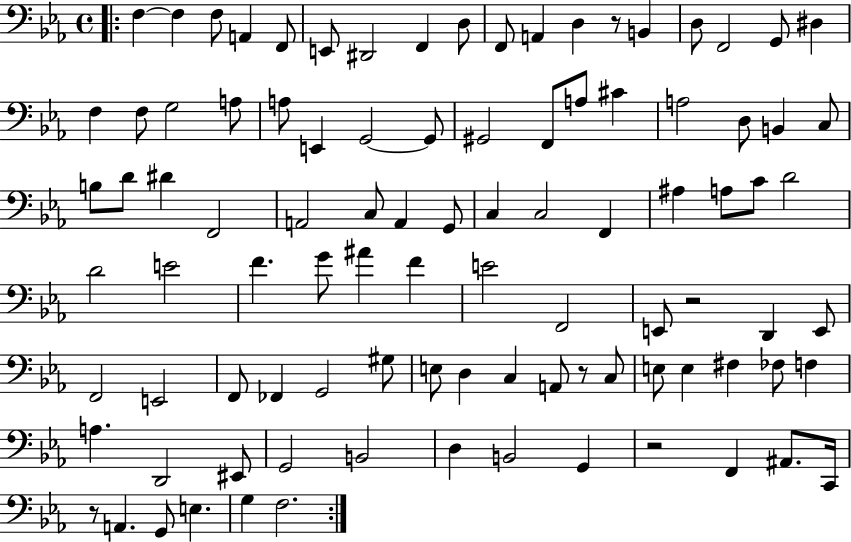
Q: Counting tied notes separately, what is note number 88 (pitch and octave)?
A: G2